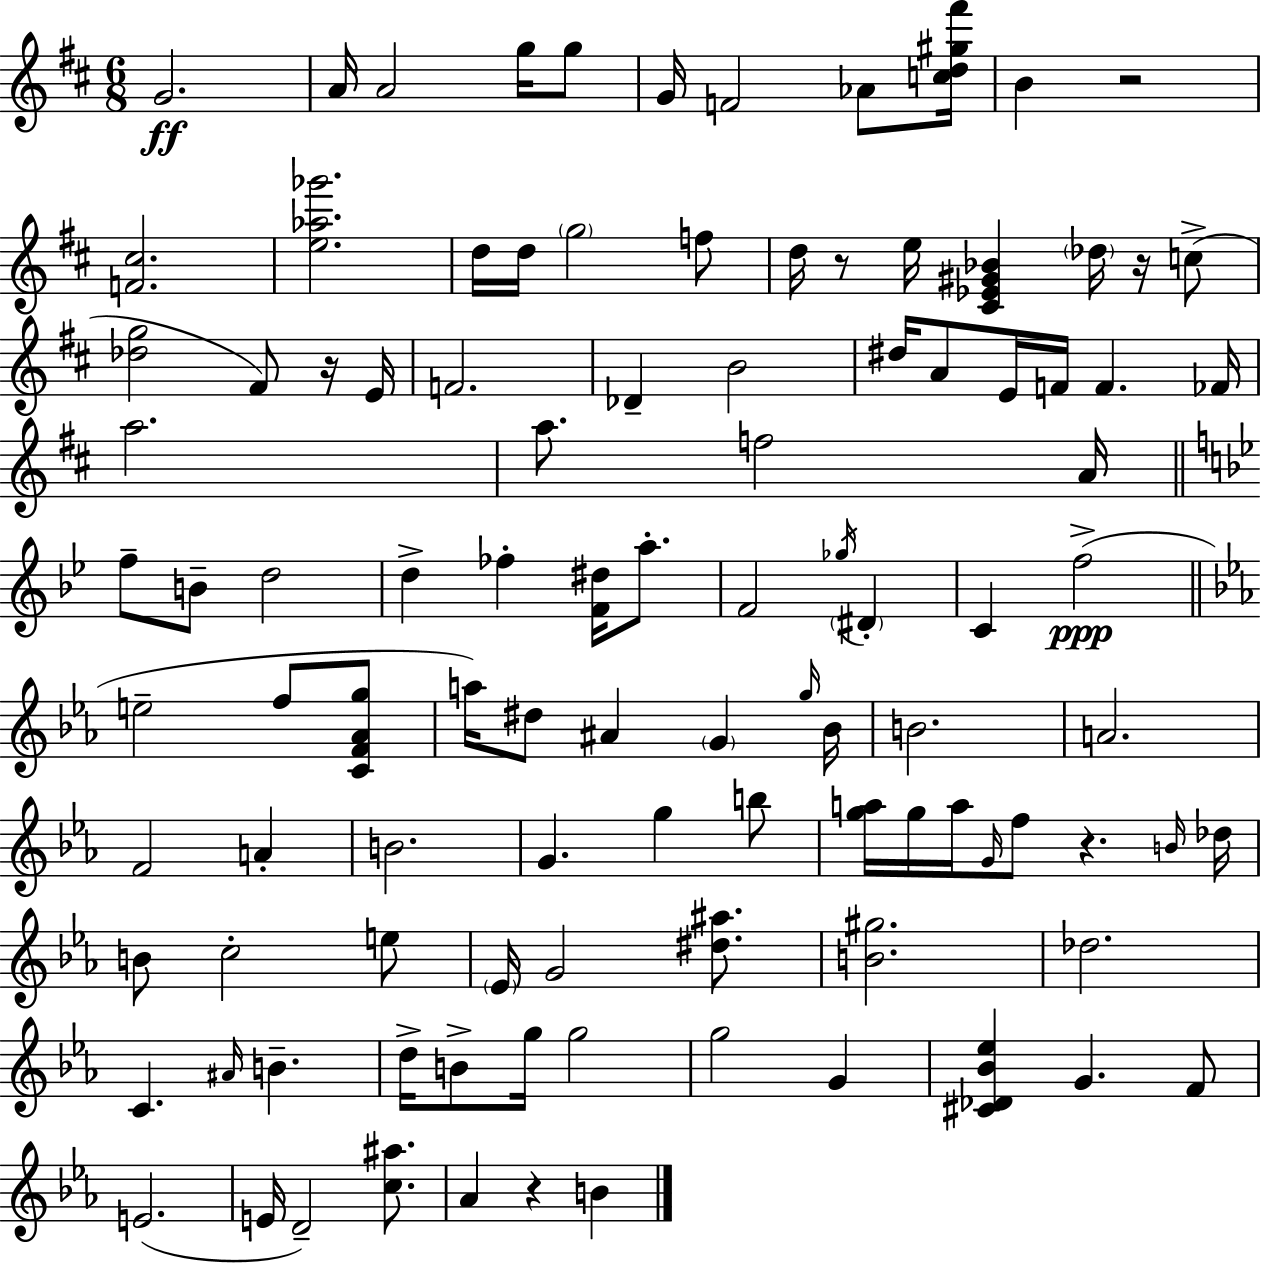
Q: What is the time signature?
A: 6/8